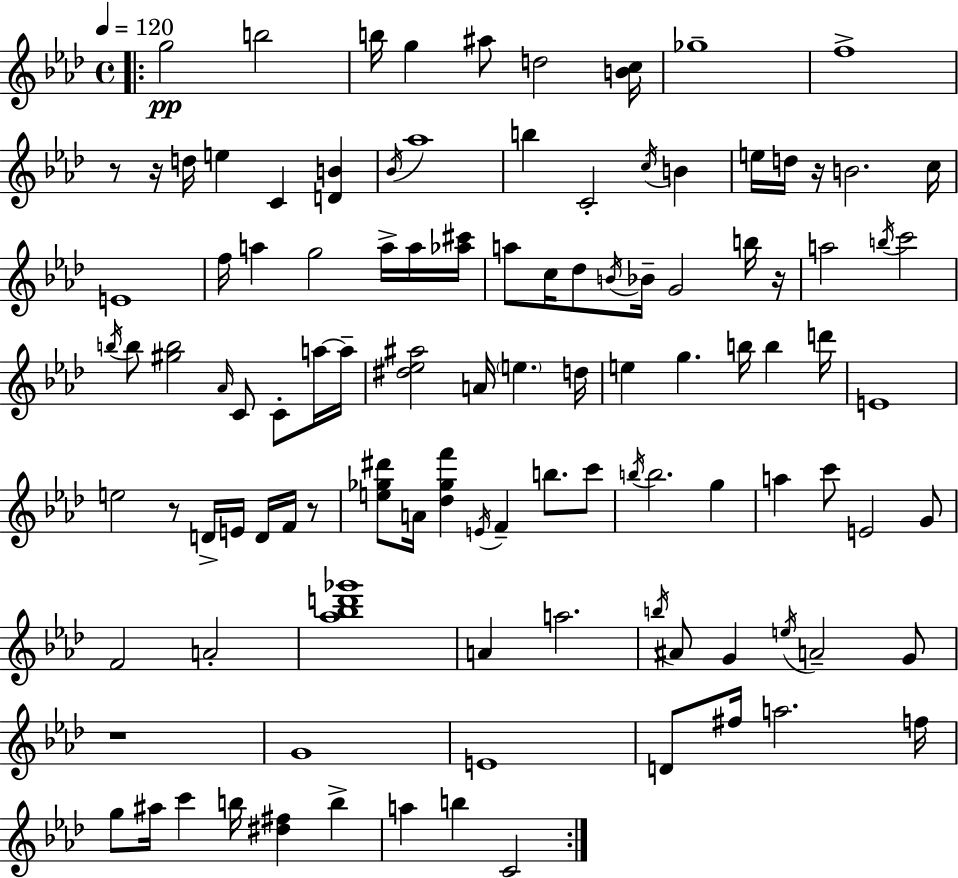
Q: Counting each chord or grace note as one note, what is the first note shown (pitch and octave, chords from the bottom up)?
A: G5